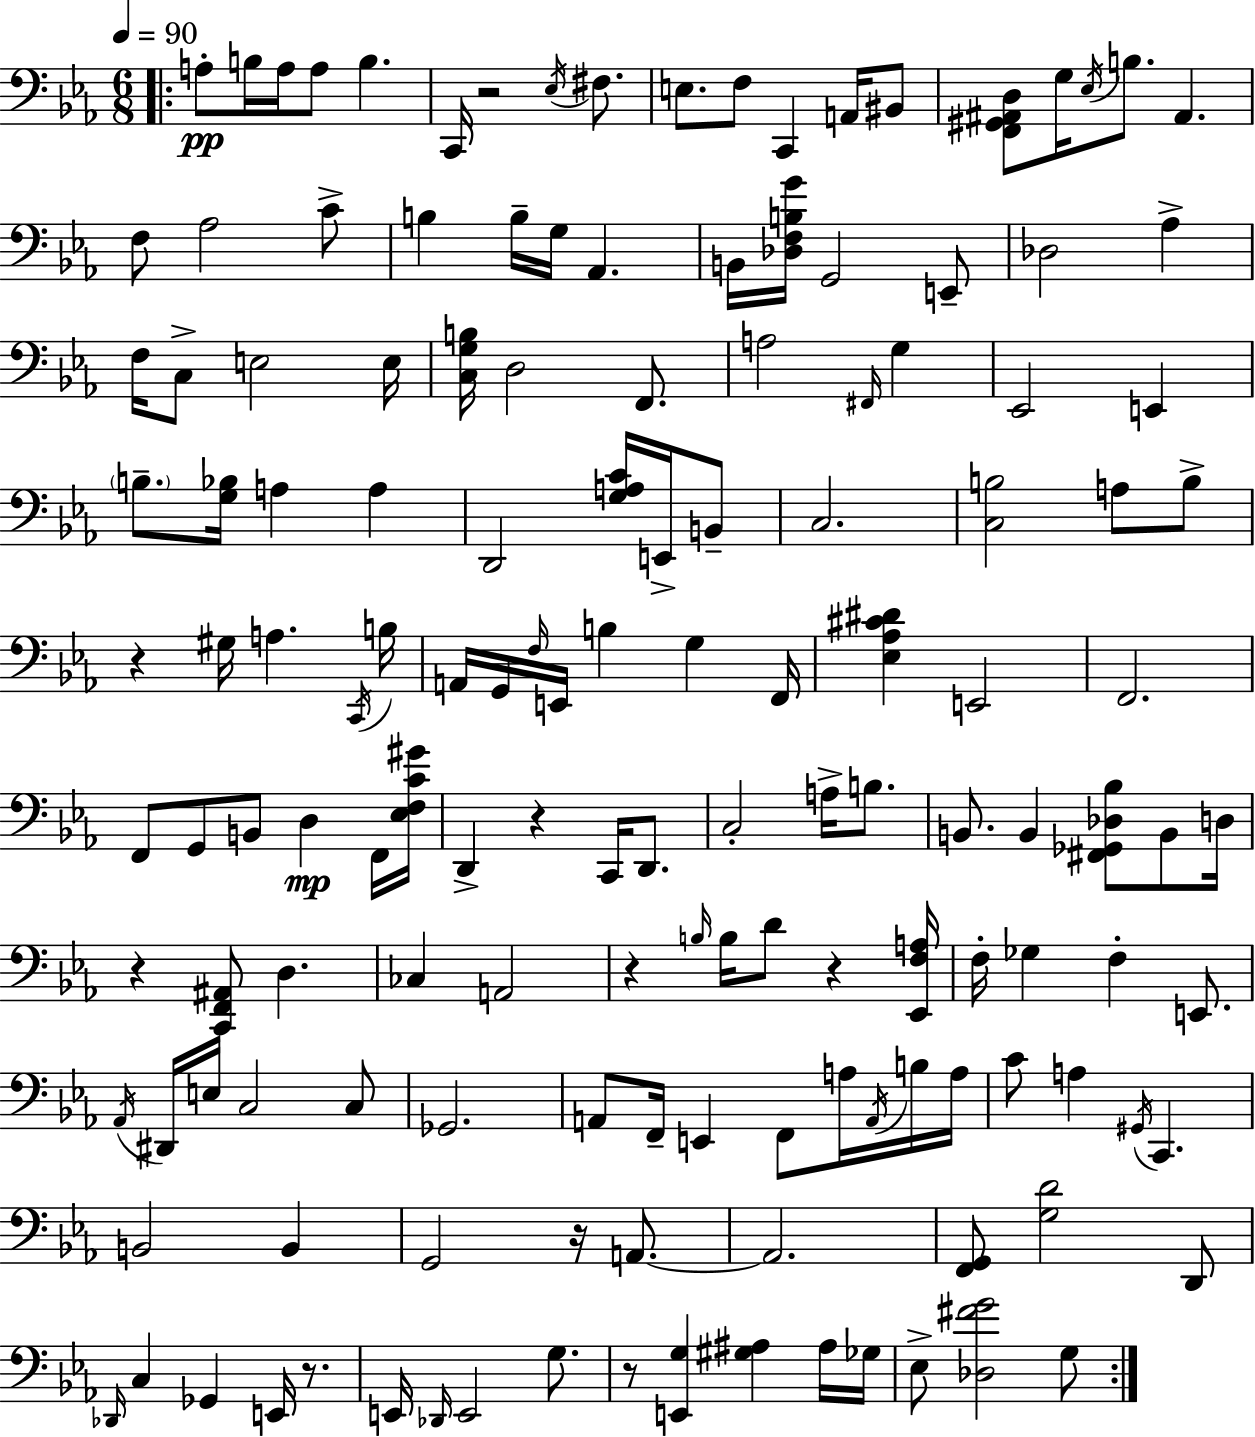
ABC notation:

X:1
T:
M:6/8
L:1/8
Q:1/4=90
K:Eb clef=bass
|: !pp!.=A, =B,/2 =A,/2 =A, =B,3 | C,,/2 z4 {/E,/2} ^F,3/2 | =E,3/2 F, C,,2 =A,,/2 ^B,, | [F,,^G,,^A,,D,] =G,/2 {/E,/2} =B,3/2 ^A,,3 |
F, A,4 !accent!C | =B,2 !tenuto!=B,/2 G,/2 A,,3 | =B,,/2 [_D,F,=B,G]/2 G,,4 !tenuto!=E,, | _D,4 !accent!A,2 |
F,/2 !accent!C, =E,4 =E,/2 | [C,G,=B,]/2 D,4 F,,3/2 | =A,4 {^F,,/2} G,2 | E,,4 =E,,2 |
!tenuto!=B,3/2 [G,_B,]/2 =A,2 =A,2 | D,,4 [G,=A,C]/2 !accent!=E,,/2 !tenuto!=B,, | C,6 | [C,=B,]4 =A, !accent!=B, |
z2 ^G,/2 =A,3 {/C,,/2} =B,/2 | =A,,/2 G,,/2 {F,/2} =E,,/2 =B,2 G,2 F,,/2 | [E,A,^C^D]2 =E,,4 | F,,6 |
F,, G,, =B,, !mp!D,2 F,,/2 [E,F,C^G]/2 | !accent!D,,2 z2 C,,/2 D,,3/2 | .C,4 !accent!=A,/2 =B,3/2 | =B,,3/2 =B,,2 [^F,,_G,,_D,_B,] =B,, =D,/2 |
z2 [C,,F,,^A,,] D,3 | _C,2 =A,,4 | z2 {=B,/2} =B,/2 D z2 [E,,F,=A,]/2 | .F,/2 _G,2 .F,2 =E,,3/2 |
{/A,,/2} ^D,,/2 =E,/2 C,4 C, | _G,,6 | =A,, !tenuto!F,,/2 =E,,2 F,, =A,/2 {/=A,,/2} =B,/2 =A,/2 | C =A,2 {/^G,,/2} C,,3 |
=B,,4 =B,,2 | G,,4 z/2 =A,,3/2- | =A,,6 | [F,,G,,] [G,D]4 D,, |
{_D,,/2} C,2 _G,,2 =E,,/2 z3/2 | =E,,/2 {_D,,/2} =E,,4 G,3/2 | z [=E,,G,]2 [^G,^A,]2 ^A,/2 _G,/2 | !accent!E, [_D,^FG]4 G, :|